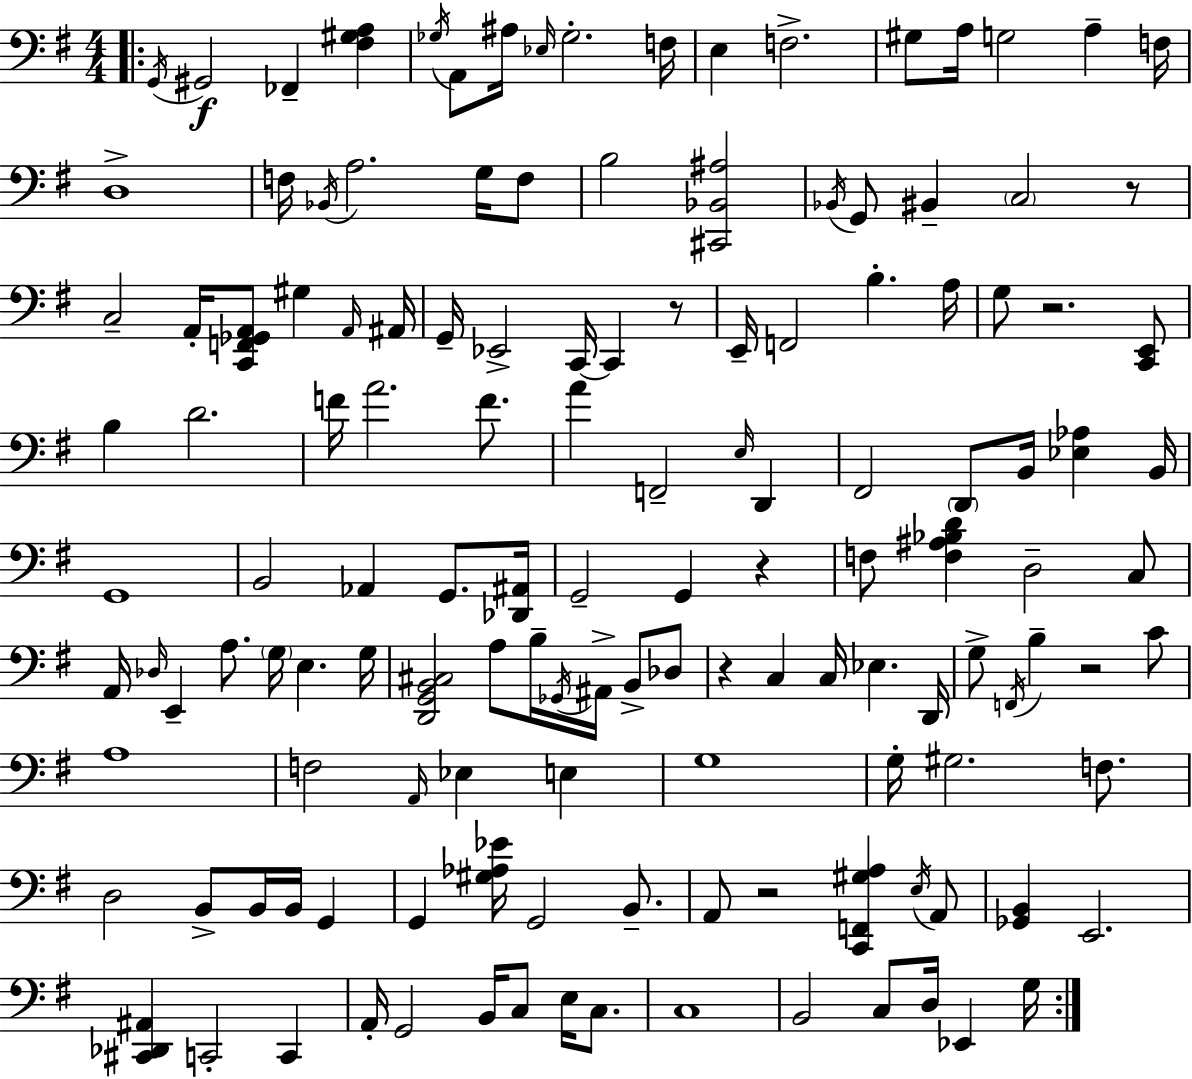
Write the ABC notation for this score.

X:1
T:
M:4/4
L:1/8
K:G clef=bass
|: {/G,,/2} !f!^G,,4 !tenuto!_F,,2 [^F,^G,A,]2 | {/_G,/2} A,, ^A,/2 {_E,/2} ._G,6 =F,/2 | E,2 !accent!=F,6 | ^G, A,/2 =G,4 !tenuto!A,2 =F,/2 |
!accent!D,8 | =F,/2 {/_B,,/2} A,6 G,/2 =F, | B,4 [^C,,_B,,^A,]4 | {/_B,,/2} G,, !tenuto!^B,,2 C,4 z |
!tenuto!C,4 .A,,/2 [C,,=F,,_G,,A,,] ^G,2 {A,,/2} ^A,,/2 | !tenuto!G,,/2 !accent!_E,,4 C,,/2- C,,2 z | !tenuto!E,,/2 =F,,4 .B,3 A,/2 | G, z6 [C,,E,,] |
B,2 D6 | =F/2 A6 =F3/2 | A2 !tenuto!=F,,4 {E,/2} D,,2 | F,,4 D,, B,,/2 [_E,_A,]2 B,,/2 |
G,,8 | B,,4 _A,,2 G,,3/2 [_D,,^A,,]/2 | !tenuto!G,,4 G,,2 z2 | =F, [=F,^A,_B,D]2 !tenuto!D,4 C, |
A,,/2 {_D,/2} !tenuto!E,,2 A,3/2 G,/2 E,3 G,/2 | [D,,G,,B,,^C,]4 A, !tenuto!B,/2 {/_G,,/2} !accent!^A,,/2 !accent!B,, _D, | z2 C,2 C,/2 _E,3 D,,/2 | !accent!G, {/=F,,/2} !tenuto!B,2 z4 C |
A,8 | =F,4 {A,,/2} _E,2 =E,2 | G,8 | .G,/2 ^G,6 =F,3/2 |
D,4 !accent!B,, B,,/2 B,,/2 G,,2 | G,,2 [^G,_A,_E]/2 =G,,4 !tenuto!B,,3/2 | A,, z4 [C,,=F,,^G,A,]2 {/E,/2} A,, | [_G,,B,,]2 E,,6 |
[^C,,_D,,^A,,]2 .=C,,4 =C,,2 | .A,,/2 G,,4 B,,/2 C, E,/2 C,3/2 | C,8 | B,,4 C, D,/2 _E,,2 G,/2 :|